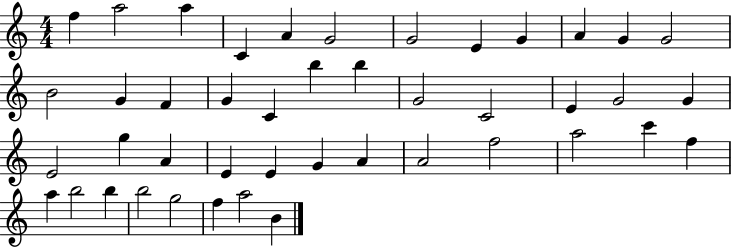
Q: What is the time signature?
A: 4/4